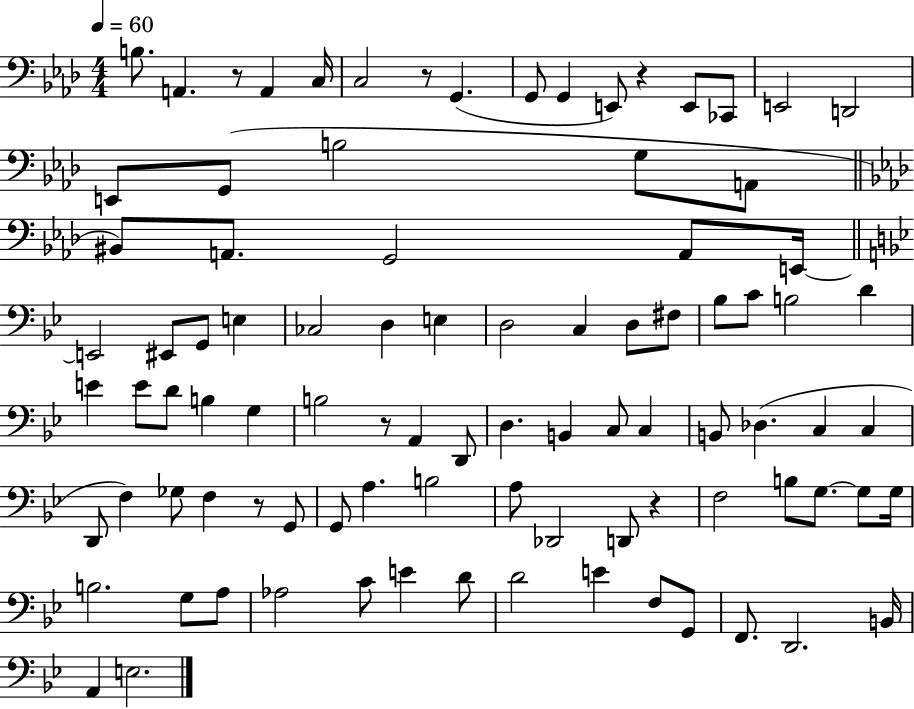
{
  \clef bass
  \numericTimeSignature
  \time 4/4
  \key aes \major
  \tempo 4 = 60
  b8. a,4. r8 a,4 c16 | c2 r8 g,4.( | g,8 g,4 e,8) r4 e,8 ces,8 | e,2 d,2 | \break e,8 g,8( b2 g8 a,8 | \bar "||" \break \key f \minor bis,8) a,8. g,2 a,8 e,16~ | \bar "||" \break \key g \minor e,2 eis,8 g,8 e4 | ces2 d4 e4 | d2 c4 d8 fis8 | bes8 c'8 b2 d'4 | \break e'4 e'8 d'8 b4 g4 | b2 r8 a,4 d,8 | d4. b,4 c8 c4 | b,8 des4.( c4 c4 | \break d,8 f4) ges8 f4 r8 g,8 | g,8 a4. b2 | a8 des,2 d,8 r4 | f2 b8 g8.~ g8 g16 | \break b2. g8 a8 | aes2 c'8 e'4 d'8 | d'2 e'4 f8 g,8 | f,8. d,2. b,16 | \break a,4 e2. | \bar "|."
}